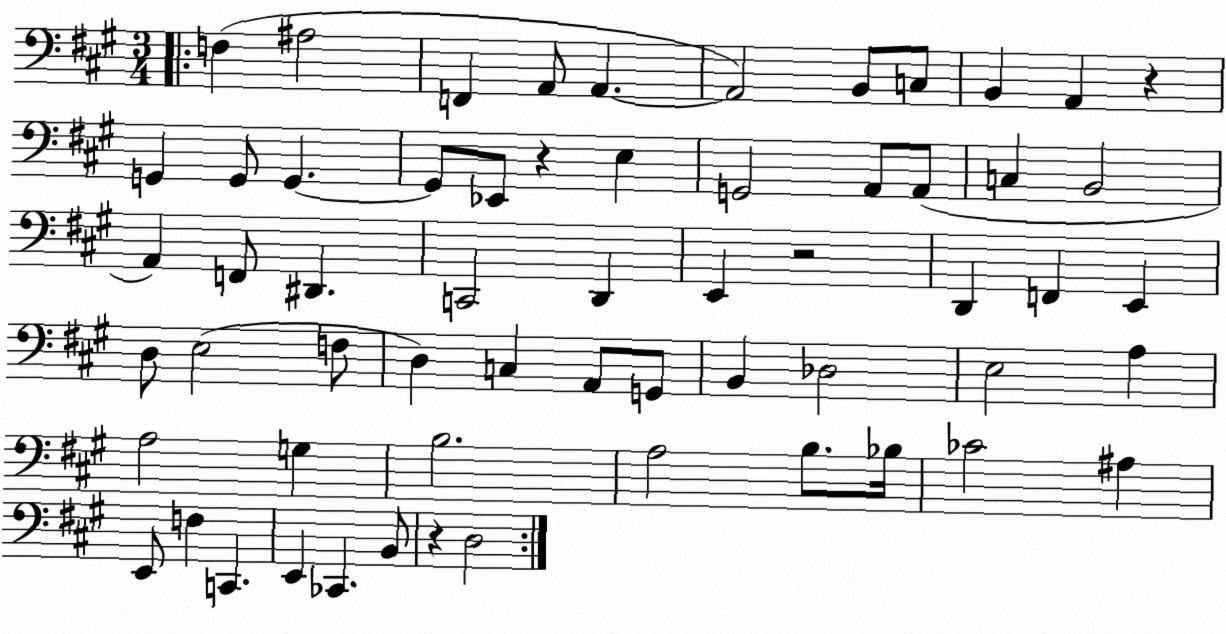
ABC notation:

X:1
T:
M:3/4
L:1/8
K:A clef=bass
|: (=F,2 ^A,4 | =F,,2 A,, A,,3- | A,,4) B,, =C, | B,,2 A,,2 z2 |
=G,,2 =G,, =G,,3- | =G,, _E,, z2 =E,2 | =G,,4 A,, (A,, | =C,2 B,,4 |
A,,2) =F,, ^D,,3 | =C,,4 D,,2 | E,,2 z4 | D,,2 =F,,2 E,,2 |
D, (E,4 =F, | D,2) =C,2 A,, =G,, | B,,2 _D,4 | E,4 A,2 |
A,4 =G,2 | B,6 | A,4 B,3/2 _B,/2 | _C4 ^A,2 |
E,, =F,2 =C,,3 | E,,2 _C,,3 B,, | z2 D,4 :|